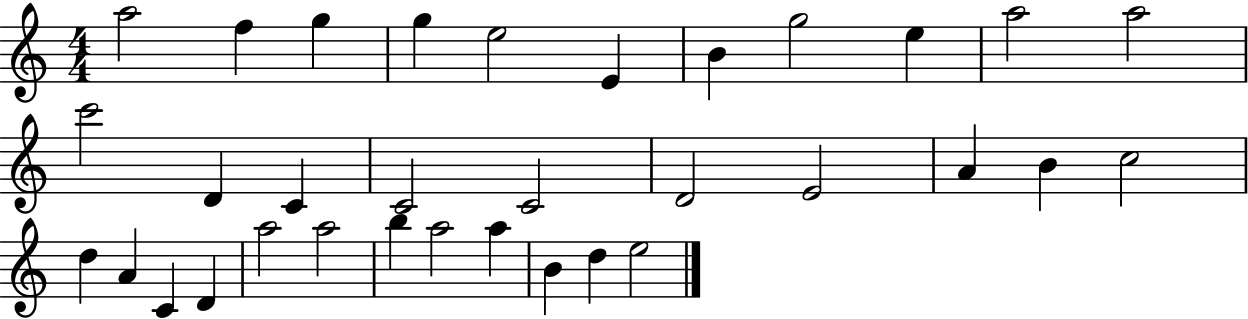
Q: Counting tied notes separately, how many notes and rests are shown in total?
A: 33